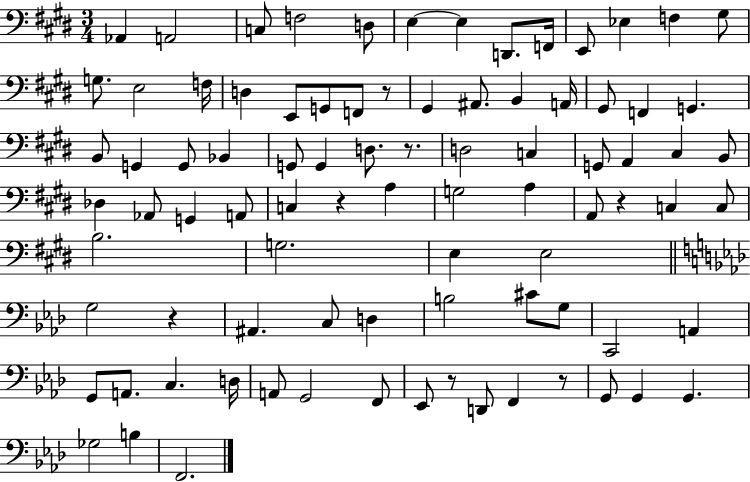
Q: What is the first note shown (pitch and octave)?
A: Ab2